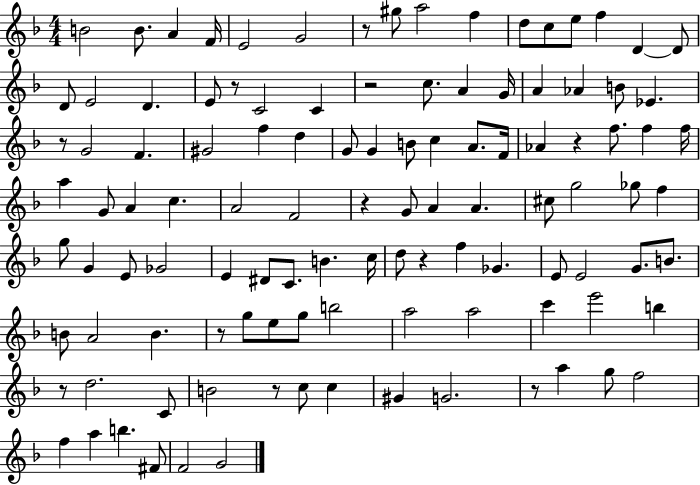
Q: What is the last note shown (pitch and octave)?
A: G4